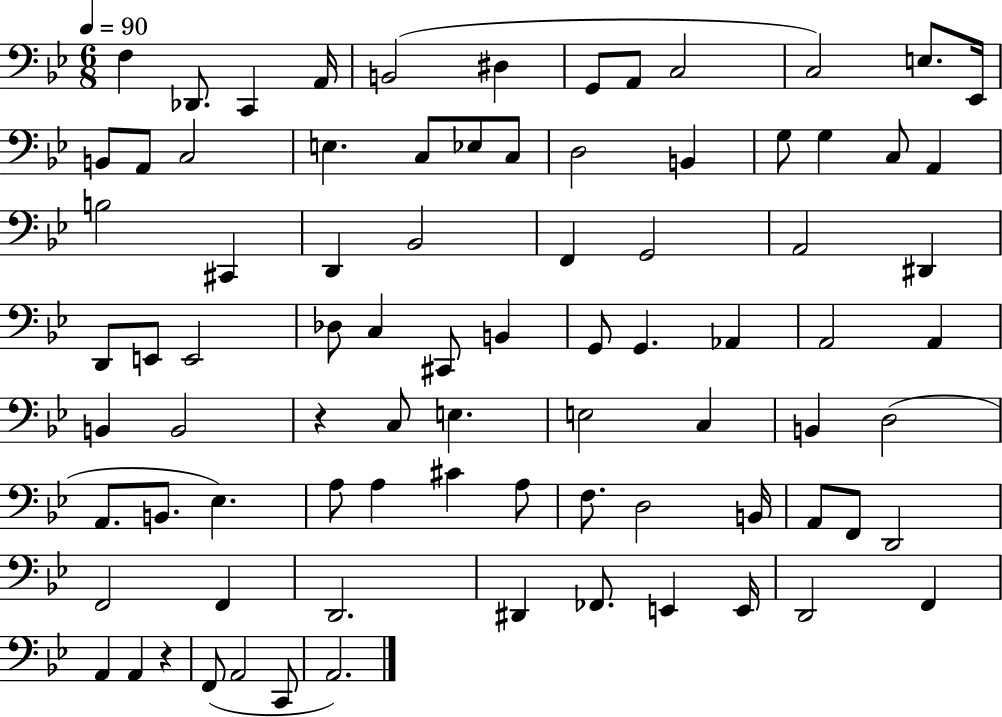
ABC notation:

X:1
T:
M:6/8
L:1/8
Q:1/4=90
K:Bb clef=bass
F,2 _D,,3/2 C,,2 A,,/2 | (=B,,4 ^D,2 | G,, A,, C,4 | C,4) =E,3/2 _E,,/2 |
=B,, A,, C,4 | =E,3 C, _E, C, | D,4 =B,,2 | G, G,2 C, A,,2 |
=B,4 ^C,,2 | D,,2 B,,4 | F,,2 G,,4 | A,,4 ^D,,2 |
D,, =E,, =E,,4 | _D, C,2 ^C,, =B,,2 | G,, G,,3 _A,,2 | A,,4 A,,2 |
=B,,2 =B,,4 | z2 C, =E,3 | =E,4 C,2 | =B,,2 (D,4 |
A,,3/2 =B,,3/2 E,3) | A, A,2 ^C2 A, | F,3/2 D,4 =B,,/2 | A,, F,, D,,4 |
F,,4 F,,2 | D,,6 | ^D,,2 _F,,3/2 =E,,2 =E,,/2 | D,,4 F,,2 |
A,,2 A,,2 z2 | (F,, A,,4 C,, | A,,6) |]